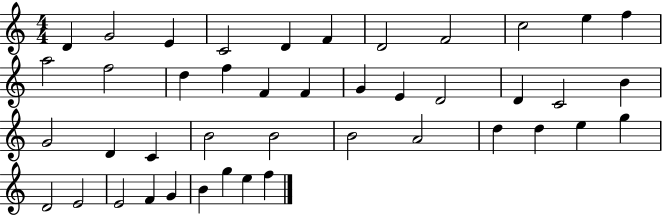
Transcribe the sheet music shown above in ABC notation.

X:1
T:
M:4/4
L:1/8
K:C
D2 G4 E2 | C4 D2 F2 | D4 F4 | c4 e2 f2 |
a4 f4 | d2 f2 F2 F2 | G2 E2 D4 | D2 C4 B2 |
G4 D2 C2 | B4 B4 | B4 A4 | d2 d2 e2 g2 |
D4 E4 | E4 F2 G2 | B2 g2 e2 f2 |]